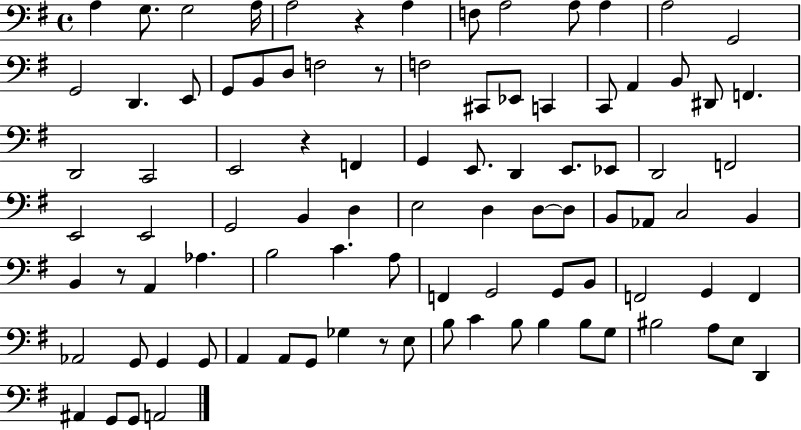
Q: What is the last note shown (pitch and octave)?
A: A2